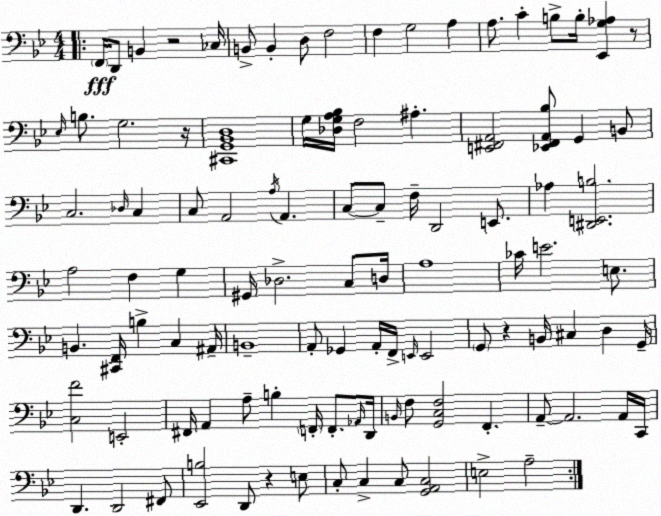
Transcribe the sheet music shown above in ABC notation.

X:1
T:
M:4/4
L:1/8
K:Bb clef=bass
|: !fff!F,,/2 D,, =B,,2 z4 _C,/2 | !accent!=B,, .=B,,2 D, F,4 | F,2 G,4 A,2 | A,3/2 .C2 !accent!=B, .=B,/2 [E,,G,_A,]2 z |
{E,/2} =B,3/2 G,6 z/2 | [^C,,G,,B,,D,]8 | G,/2 [_D,G,A,B,]/2 F,4 .^A,3 | [=E,,^F,,A,,]4 [_E,,^F,,A,,B,] G,,2 =B,, |
C,6 {_D,/2} C,2 | C, A,,4 {/A,/2} A,,3 | C,- !tenuto!C, !tenuto!F,/2 D,,4 =E,,3/2 | _A,2 [^D,,=E,,=B,]6 |
A,4 F,2 G,2 | ^G,,/2 !accent!_D,6 C, =D,/2 | A,8 | _C/2 =E6 =E,3/2 |
=B,,3 [^C,,F,,]/2 !accent!=B,2 =C,2 !tenuto!^A,,/2 | !tenuto!=B,,8 | .A,, _G,,2 .A,,/2 !accent!F,,/2 {=E,,/2} =E,,4 | G,, z2 =B,,/2 ^C,2 D,2 !tenuto!G,,/2 |
[C,F]4 .=E,,4 | ^F,,/2 A,,2 !tenuto!A, .=B,2 .=F,,/2 .=F,,3/2 {_A,,/2} D,,/2 | {=B,,/2} F, [G,,C,F,]4 .F,,3 | !tenuto!A,,- A,,6 A,,/2 C,,/2 |
D,,3 D,,4 ^F,, | [E,,=B,]4 D,, z2 =E, | .C, !accent!C,2 C, [G,,A,,C,]4 | !accent!=E,4 !tenuto!A,4 :|